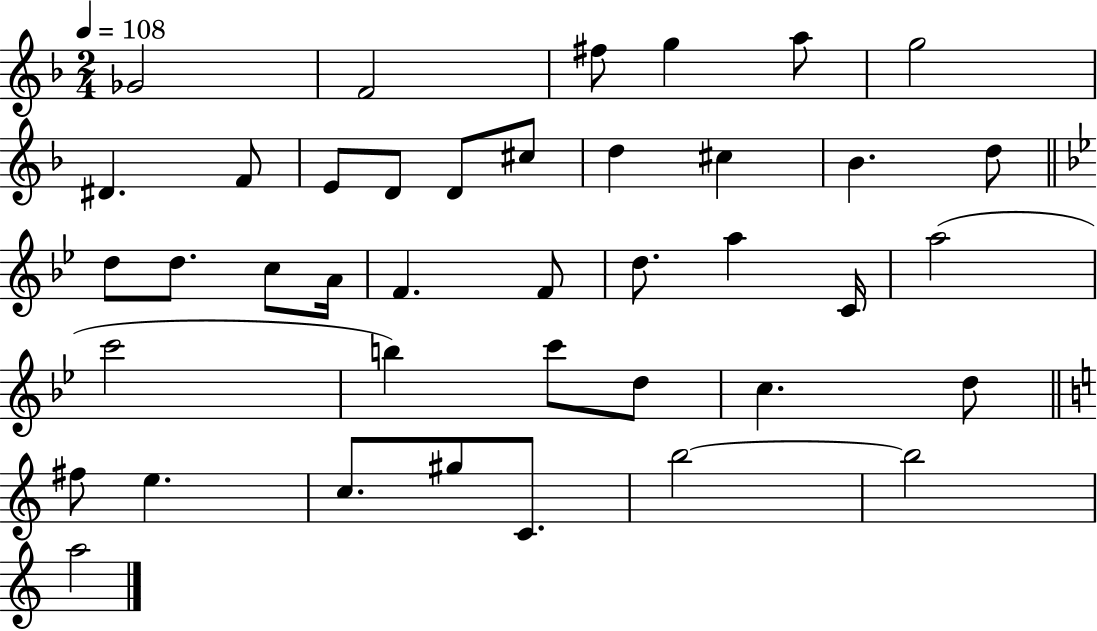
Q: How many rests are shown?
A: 0